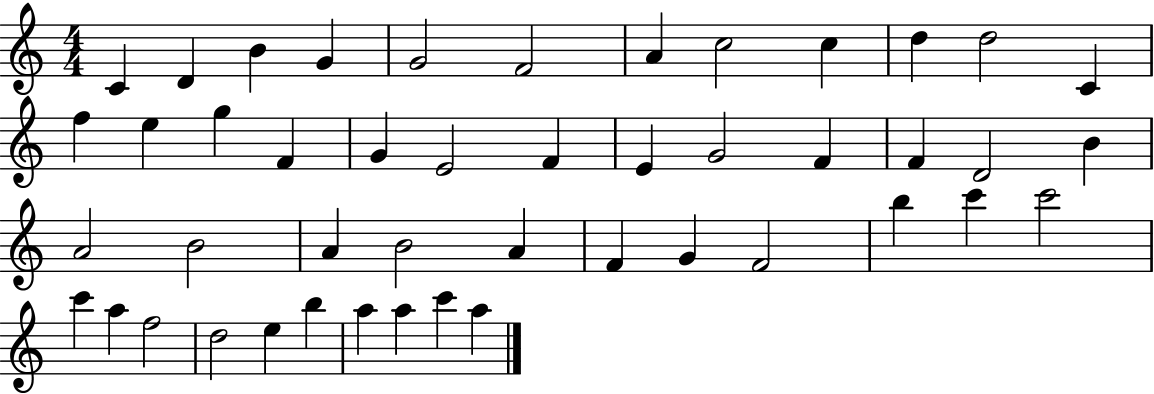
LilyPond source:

{
  \clef treble
  \numericTimeSignature
  \time 4/4
  \key c \major
  c'4 d'4 b'4 g'4 | g'2 f'2 | a'4 c''2 c''4 | d''4 d''2 c'4 | \break f''4 e''4 g''4 f'4 | g'4 e'2 f'4 | e'4 g'2 f'4 | f'4 d'2 b'4 | \break a'2 b'2 | a'4 b'2 a'4 | f'4 g'4 f'2 | b''4 c'''4 c'''2 | \break c'''4 a''4 f''2 | d''2 e''4 b''4 | a''4 a''4 c'''4 a''4 | \bar "|."
}